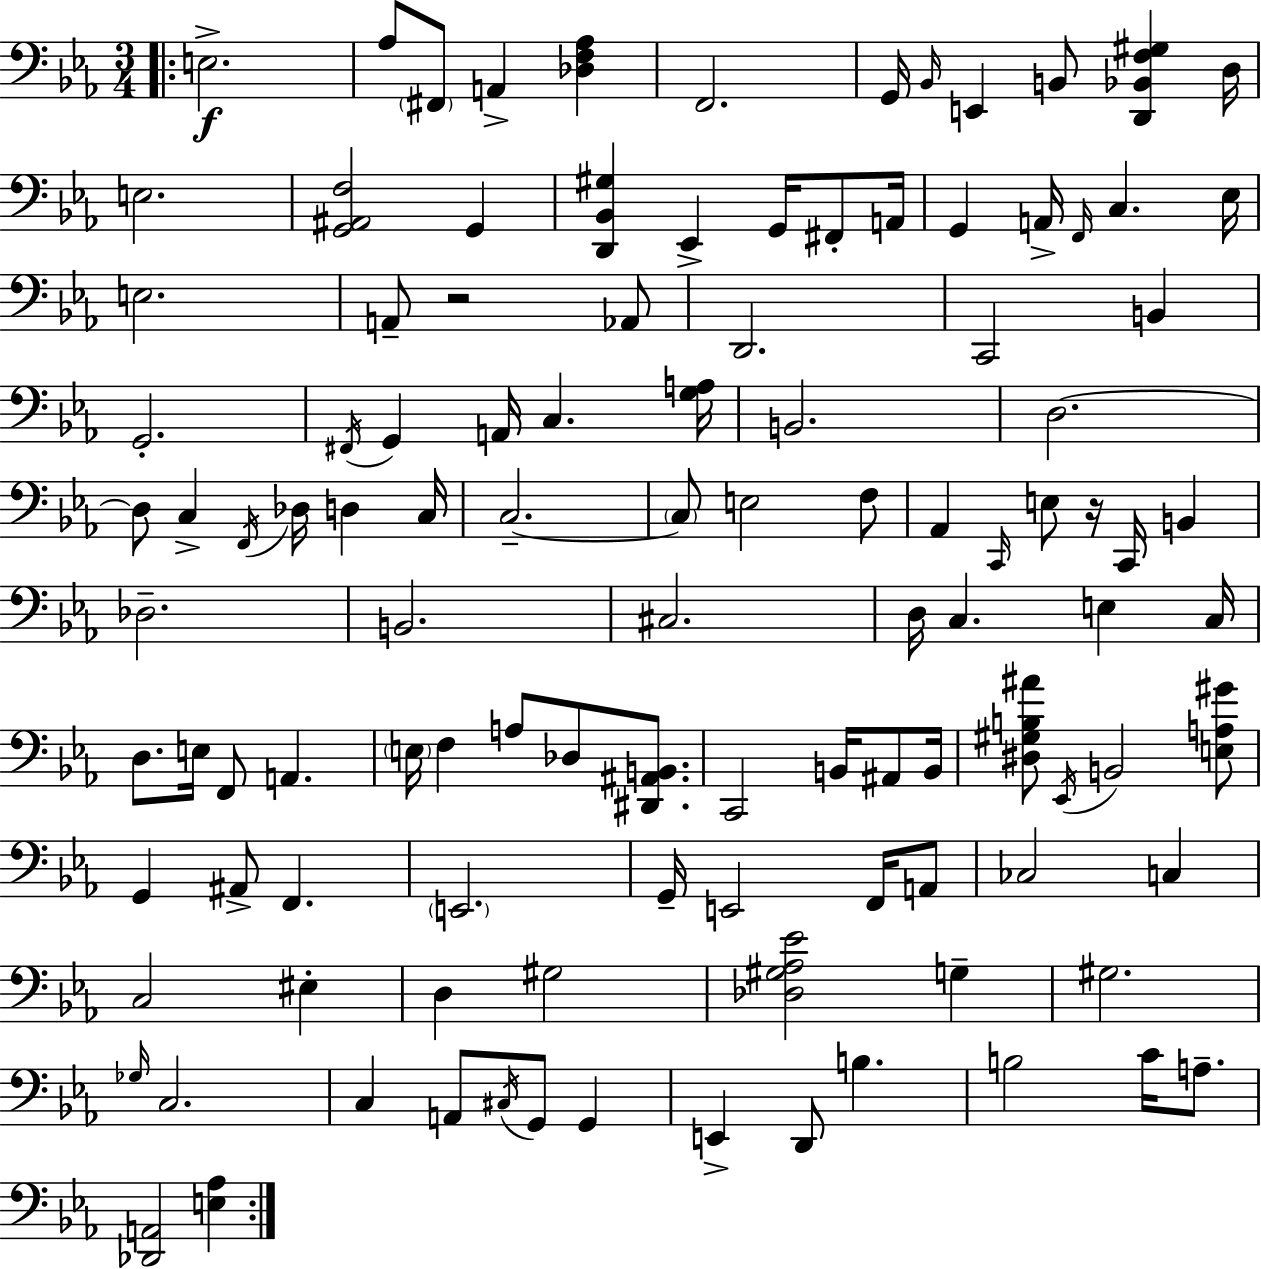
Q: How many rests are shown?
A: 2